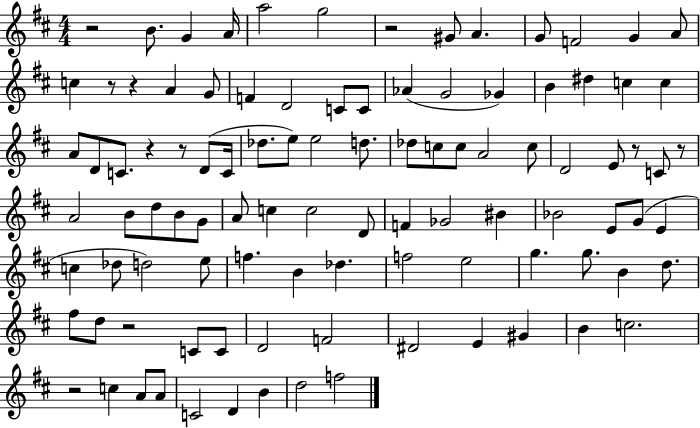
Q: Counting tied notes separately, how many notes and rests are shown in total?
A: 100